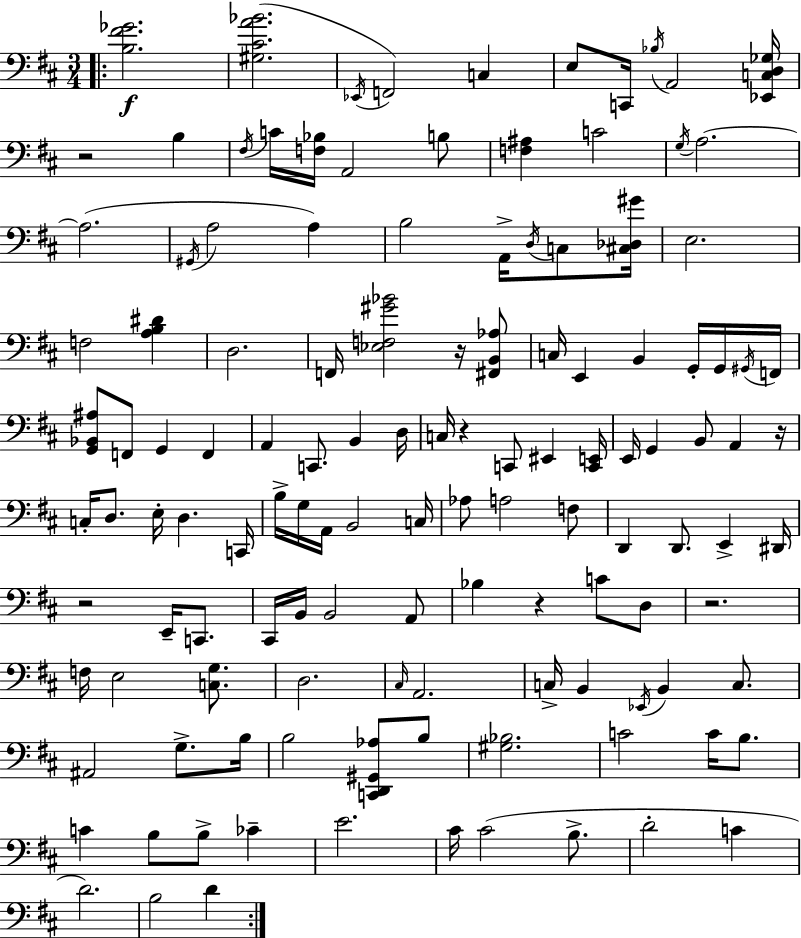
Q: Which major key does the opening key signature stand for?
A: D major